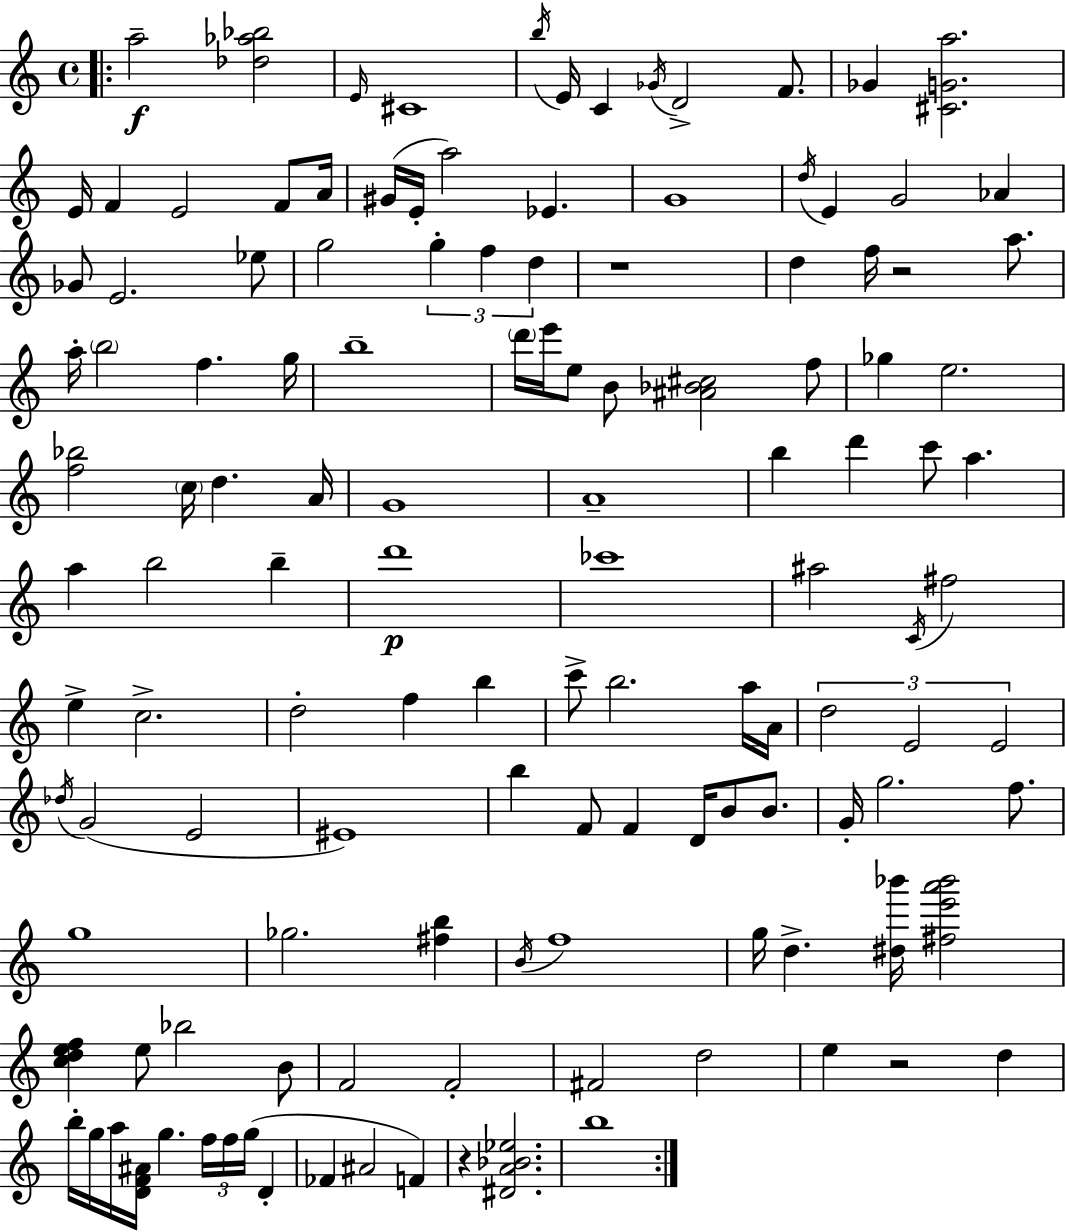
A5/h [Db5,Ab5,Bb5]/h {E4/s} C#4/w {B5/s} E4/s C4/q {Gb4/s} D4/h F4/e. Gb4/q [C#4,G4,A5]/h. E4/s F4/q E4/h F4/e A4/s G#4/s E4/s A5/h Eb4/q. G4/w {D5/s} E4/q G4/h Ab4/q Gb4/e E4/h. Eb5/e G5/h 3(G5/q F5/q D5/q) R/w D5/q F5/s R/h A5/e. A5/s B5/h F5/q. G5/s B5/w D6/s E6/s E5/e B4/e [A#4,Bb4,C#5]/h F5/e Gb5/q E5/h. [F5,Bb5]/h C5/s D5/q. A4/s G4/w A4/w B5/q D6/q C6/e A5/q. A5/q B5/h B5/q D6/w Cb6/w A#5/h {C4/s} F#5/h E5/q C5/h. D5/h F5/q B5/q C6/e B5/h. A5/s A4/s 3(D5/h E4/h E4/h) {Db5/s} G4/h E4/h E#4/w B5/q F4/e F4/q D4/s B4/e B4/e. G4/s G5/h. F5/e. G5/w Gb5/h. [F#5,B5]/q {B4/s} F5/w G5/s D5/q. [D#5,Bb6]/s [F#5,E6,A6,Bb6]/h [C5,D5,E5,F5]/q E5/e Bb5/h B4/e F4/h F4/h F#4/h D5/h E5/q R/h D5/q B5/s G5/s A5/s [D4,F4,A#4]/s G5/q. 3(F5/s F5/s G5/s) D4/q Fb4/q A#4/h F4/q R/q [D#4,A4,Bb4,Eb5]/h. B5/w